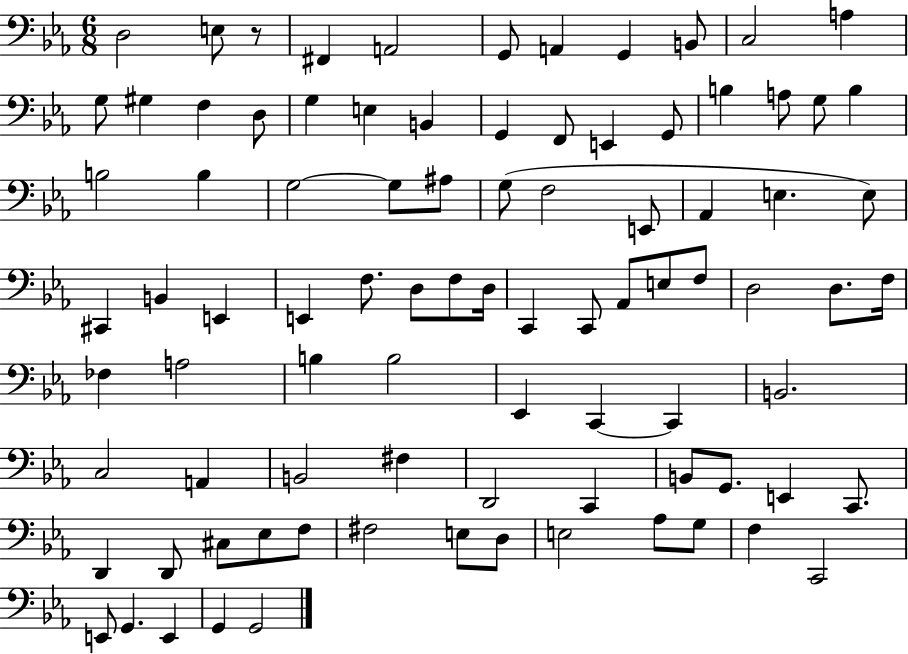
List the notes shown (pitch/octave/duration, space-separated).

D3/h E3/e R/e F#2/q A2/h G2/e A2/q G2/q B2/e C3/h A3/q G3/e G#3/q F3/q D3/e G3/q E3/q B2/q G2/q F2/e E2/q G2/e B3/q A3/e G3/e B3/q B3/h B3/q G3/h G3/e A#3/e G3/e F3/h E2/e Ab2/q E3/q. E3/e C#2/q B2/q E2/q E2/q F3/e. D3/e F3/e D3/s C2/q C2/e Ab2/e E3/e F3/e D3/h D3/e. F3/s Fb3/q A3/h B3/q B3/h Eb2/q C2/q C2/q B2/h. C3/h A2/q B2/h F#3/q D2/h C2/q B2/e G2/e. E2/q C2/e. D2/q D2/e C#3/e Eb3/e F3/e F#3/h E3/e D3/e E3/h Ab3/e G3/e F3/q C2/h E2/e G2/q. E2/q G2/q G2/h